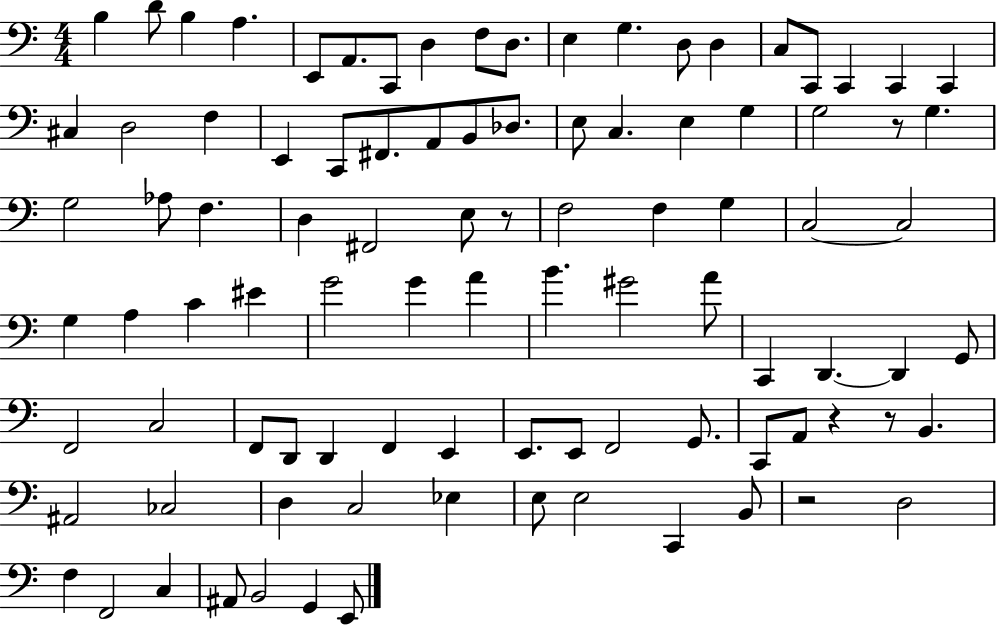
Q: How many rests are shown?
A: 5